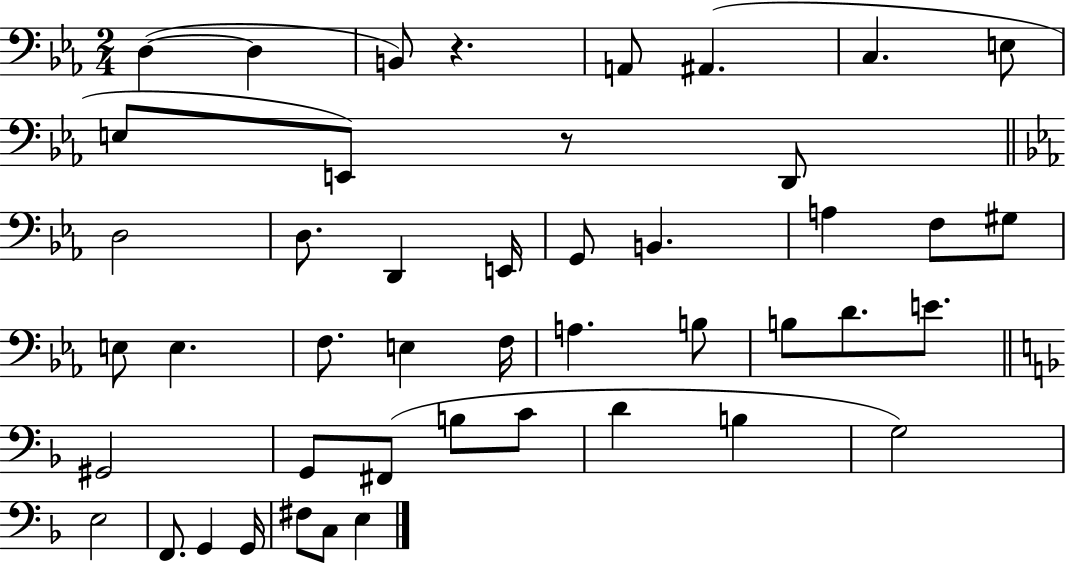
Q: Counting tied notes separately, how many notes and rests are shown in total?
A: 46